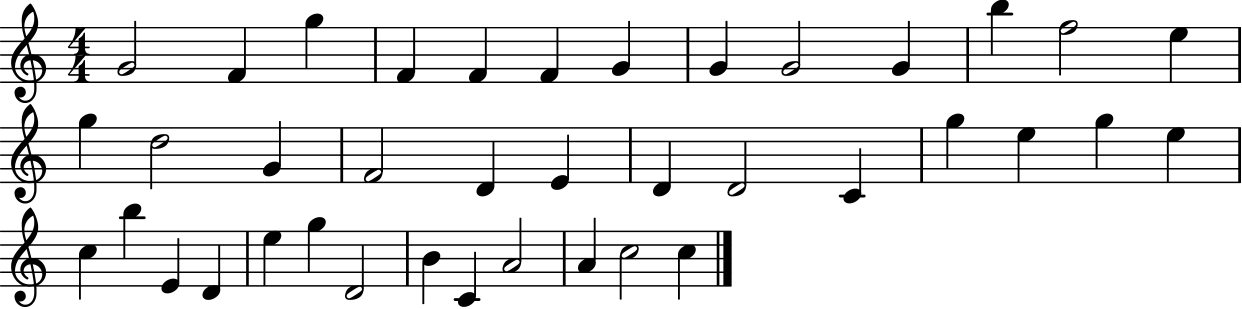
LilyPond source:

{
  \clef treble
  \numericTimeSignature
  \time 4/4
  \key c \major
  g'2 f'4 g''4 | f'4 f'4 f'4 g'4 | g'4 g'2 g'4 | b''4 f''2 e''4 | \break g''4 d''2 g'4 | f'2 d'4 e'4 | d'4 d'2 c'4 | g''4 e''4 g''4 e''4 | \break c''4 b''4 e'4 d'4 | e''4 g''4 d'2 | b'4 c'4 a'2 | a'4 c''2 c''4 | \break \bar "|."
}